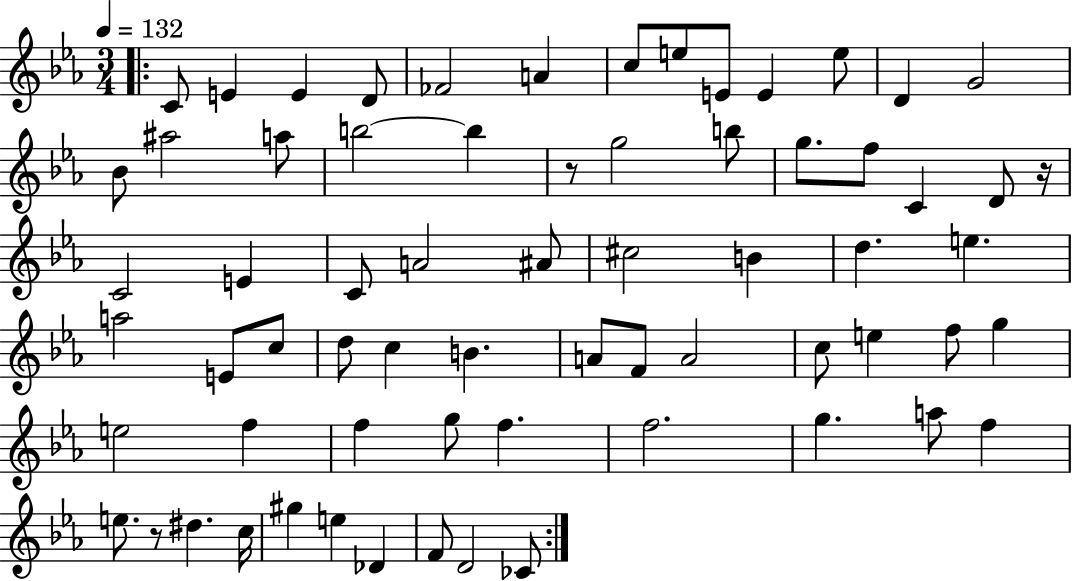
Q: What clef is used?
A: treble